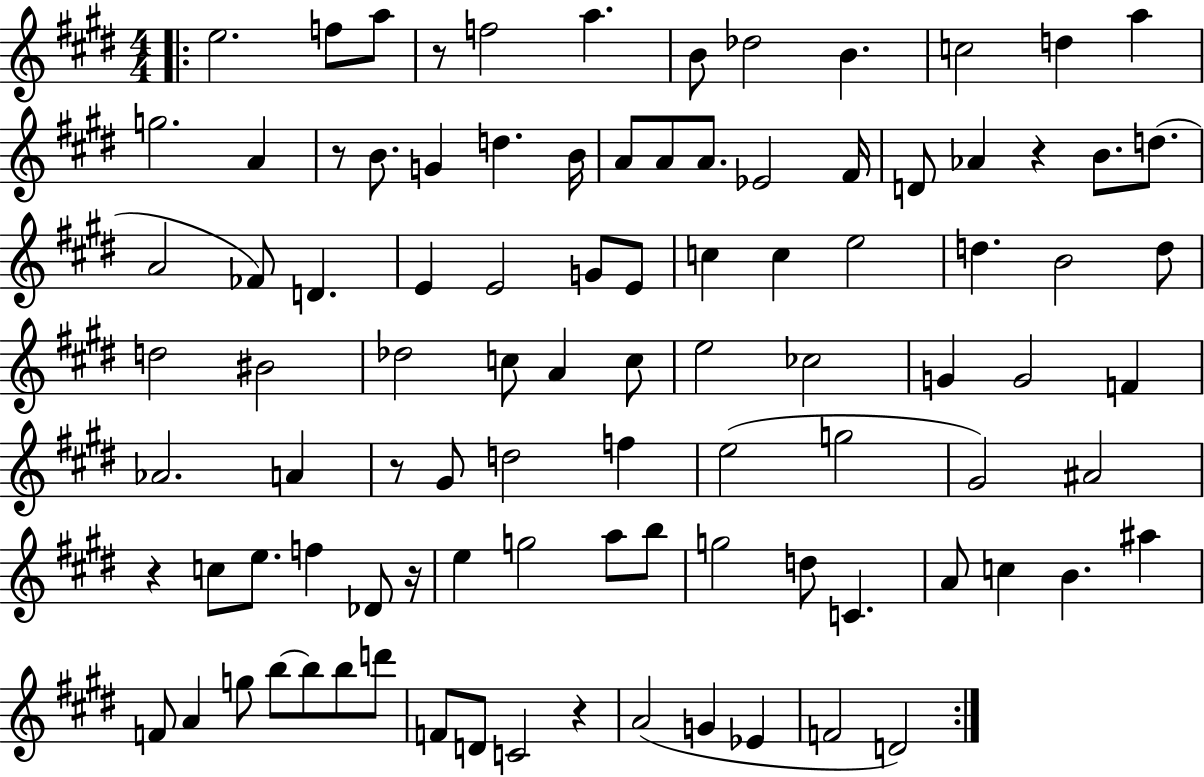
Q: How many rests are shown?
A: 7